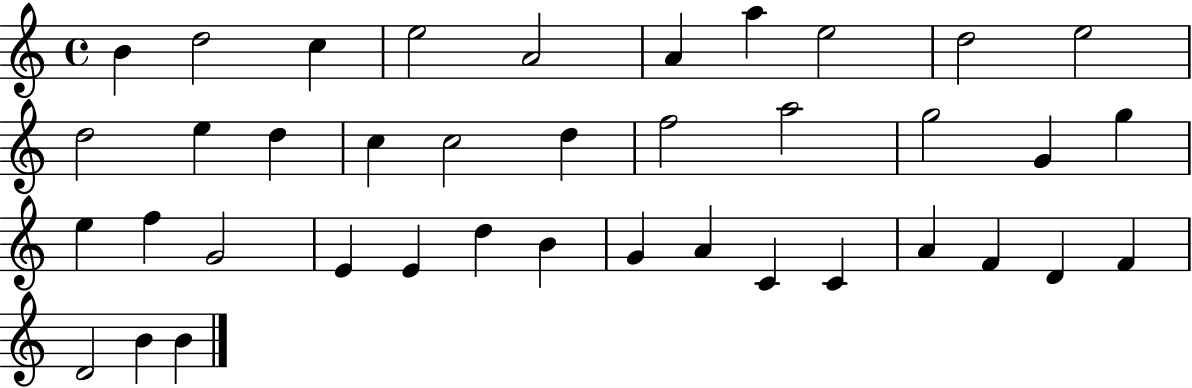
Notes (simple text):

B4/q D5/h C5/q E5/h A4/h A4/q A5/q E5/h D5/h E5/h D5/h E5/q D5/q C5/q C5/h D5/q F5/h A5/h G5/h G4/q G5/q E5/q F5/q G4/h E4/q E4/q D5/q B4/q G4/q A4/q C4/q C4/q A4/q F4/q D4/q F4/q D4/h B4/q B4/q